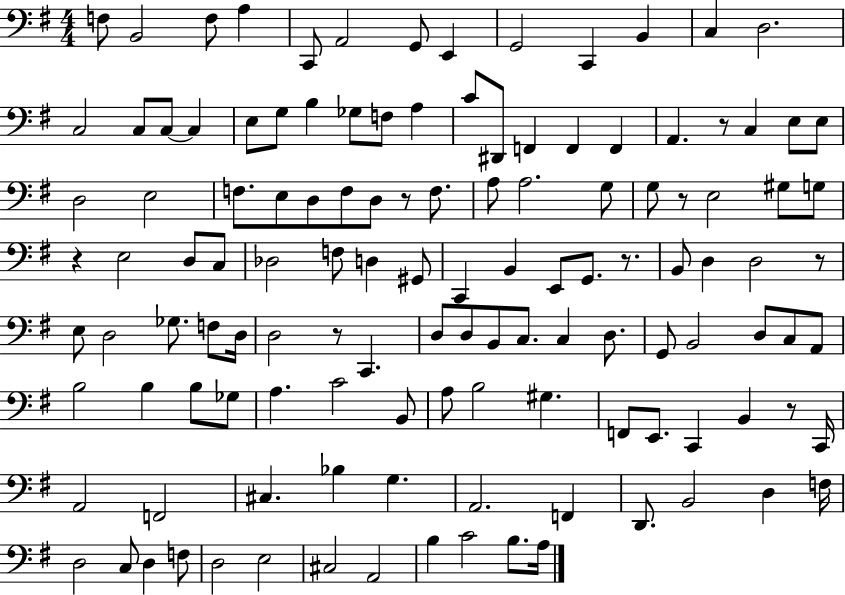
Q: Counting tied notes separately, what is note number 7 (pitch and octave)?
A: G2